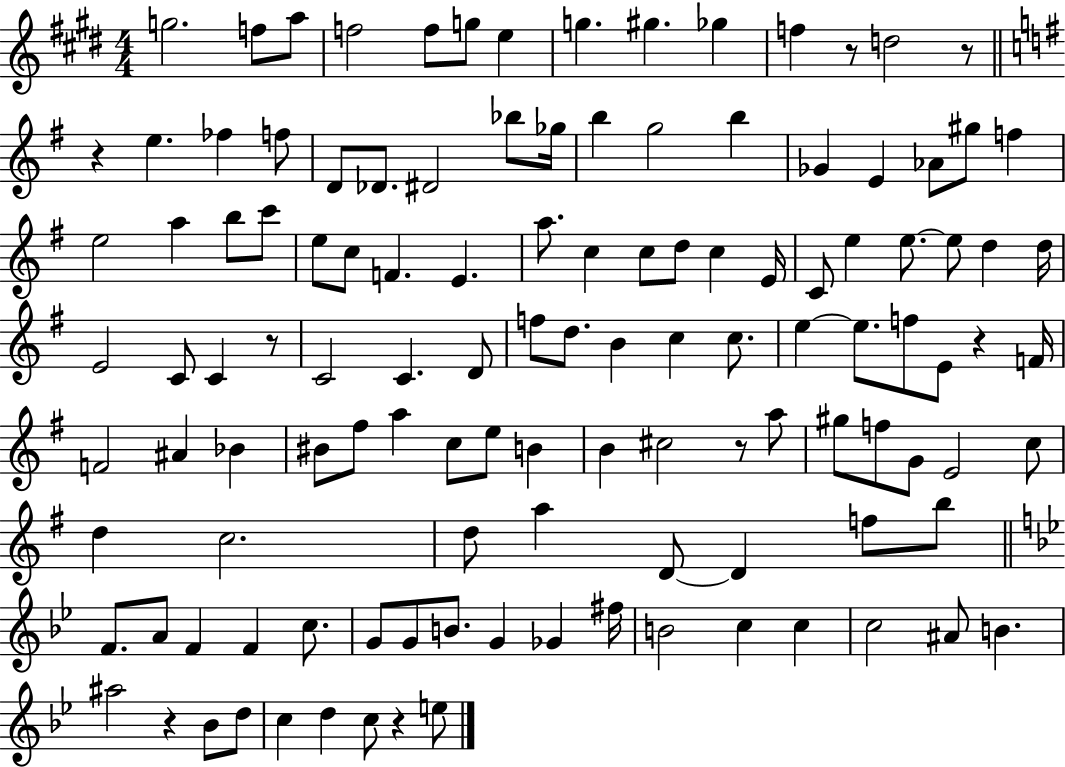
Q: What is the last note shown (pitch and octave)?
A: E5